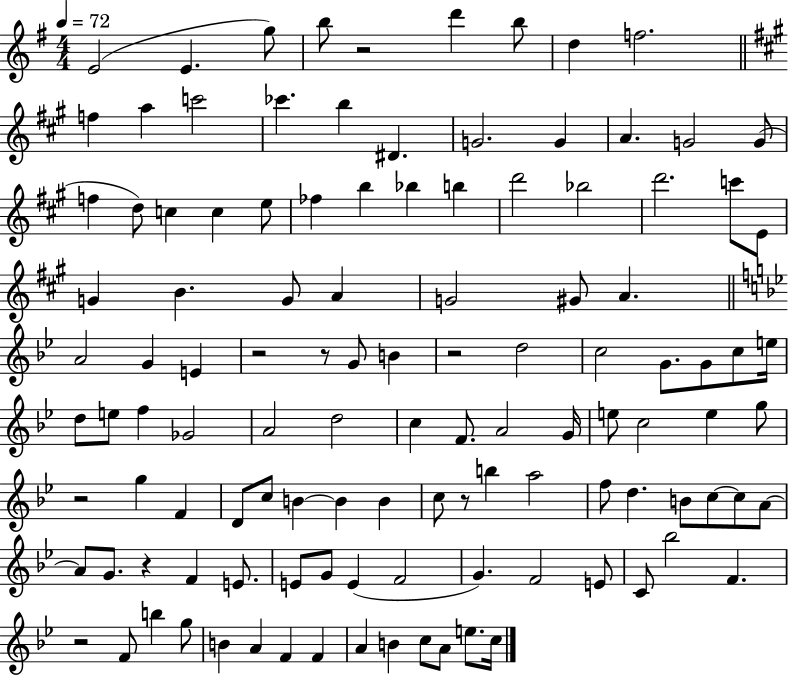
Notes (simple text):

E4/h E4/q. G5/e B5/e R/h D6/q B5/e D5/q F5/h. F5/q A5/q C6/h Cb6/q. B5/q D#4/q. G4/h. G4/q A4/q. G4/h G4/e F5/q D5/e C5/q C5/q E5/e Fb5/q B5/q Bb5/q B5/q D6/h Bb5/h D6/h. C6/e E4/e G4/q B4/q. G4/e A4/q G4/h G#4/e A4/q. A4/h G4/q E4/q R/h R/e G4/e B4/q R/h D5/h C5/h G4/e. G4/e C5/e E5/s D5/e E5/e F5/q Gb4/h A4/h D5/h C5/q F4/e. A4/h G4/s E5/e C5/h E5/q G5/e R/h G5/q F4/q D4/e C5/e B4/q B4/q B4/q C5/e R/e B5/q A5/h F5/e D5/q. B4/e C5/e C5/e A4/e A4/e G4/e. R/q F4/q E4/e. E4/e G4/e E4/q F4/h G4/q. F4/h E4/e C4/e Bb5/h F4/q. R/h F4/e B5/q G5/e B4/q A4/q F4/q F4/q A4/q B4/q C5/e A4/e E5/e. C5/s